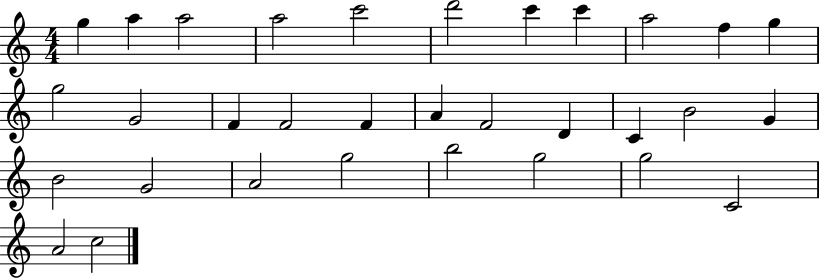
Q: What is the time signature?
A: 4/4